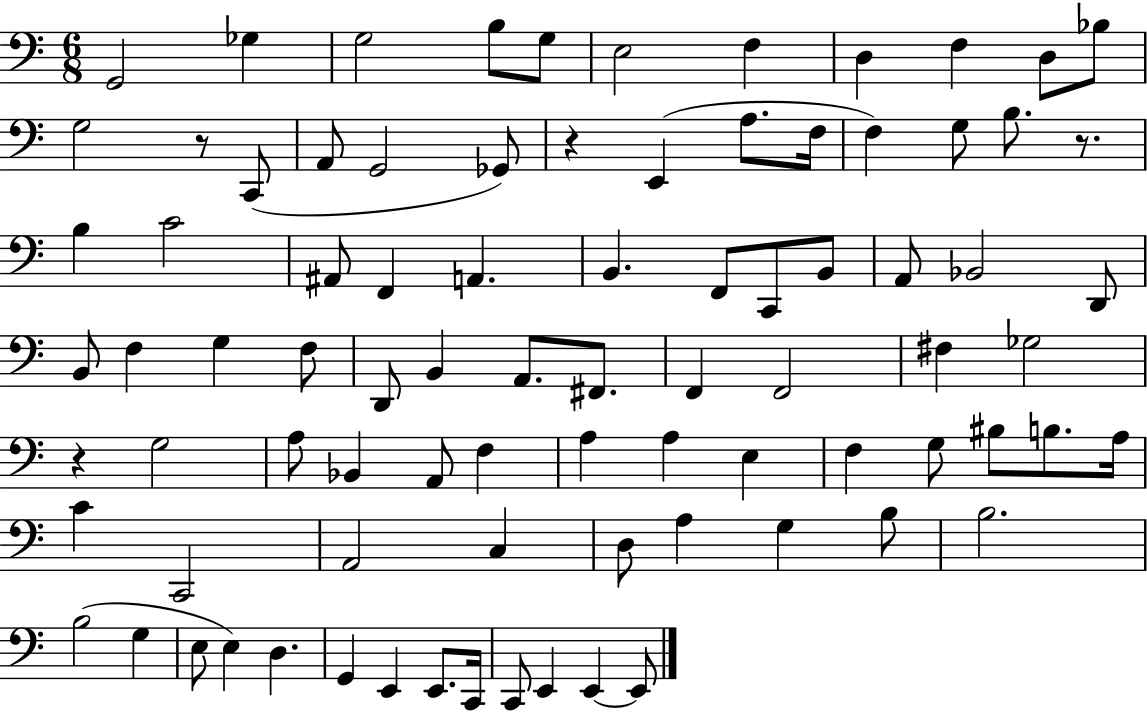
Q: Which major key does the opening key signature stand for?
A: C major